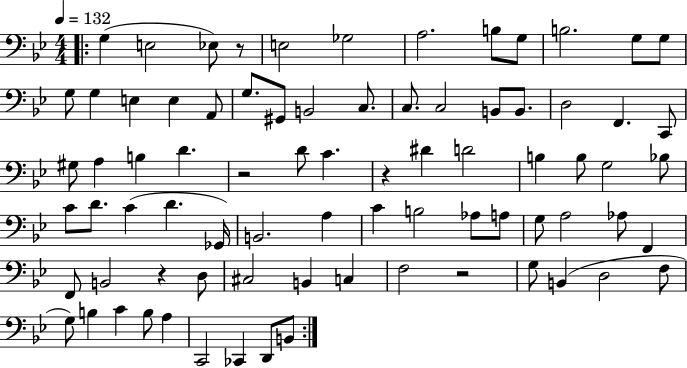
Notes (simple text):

G3/q E3/h Eb3/e R/e E3/h Gb3/h A3/h. B3/e G3/e B3/h. G3/e G3/e G3/e G3/q E3/q E3/q A2/e G3/e. G#2/e B2/h C3/e. C3/e. C3/h B2/e B2/e. D3/h F2/q. C2/e G#3/e A3/q B3/q D4/q. R/h D4/e C4/q. R/q D#4/q D4/h B3/q B3/e G3/h Bb3/e C4/e D4/e. C4/q D4/q. Gb2/s B2/h. A3/q C4/q B3/h Ab3/e A3/e G3/e A3/h Ab3/e F2/q F2/e B2/h R/q D3/e C#3/h B2/q C3/q F3/h R/h G3/e B2/q D3/h F3/e G3/e B3/q C4/q B3/e A3/q C2/h Cb2/q D2/e B2/e